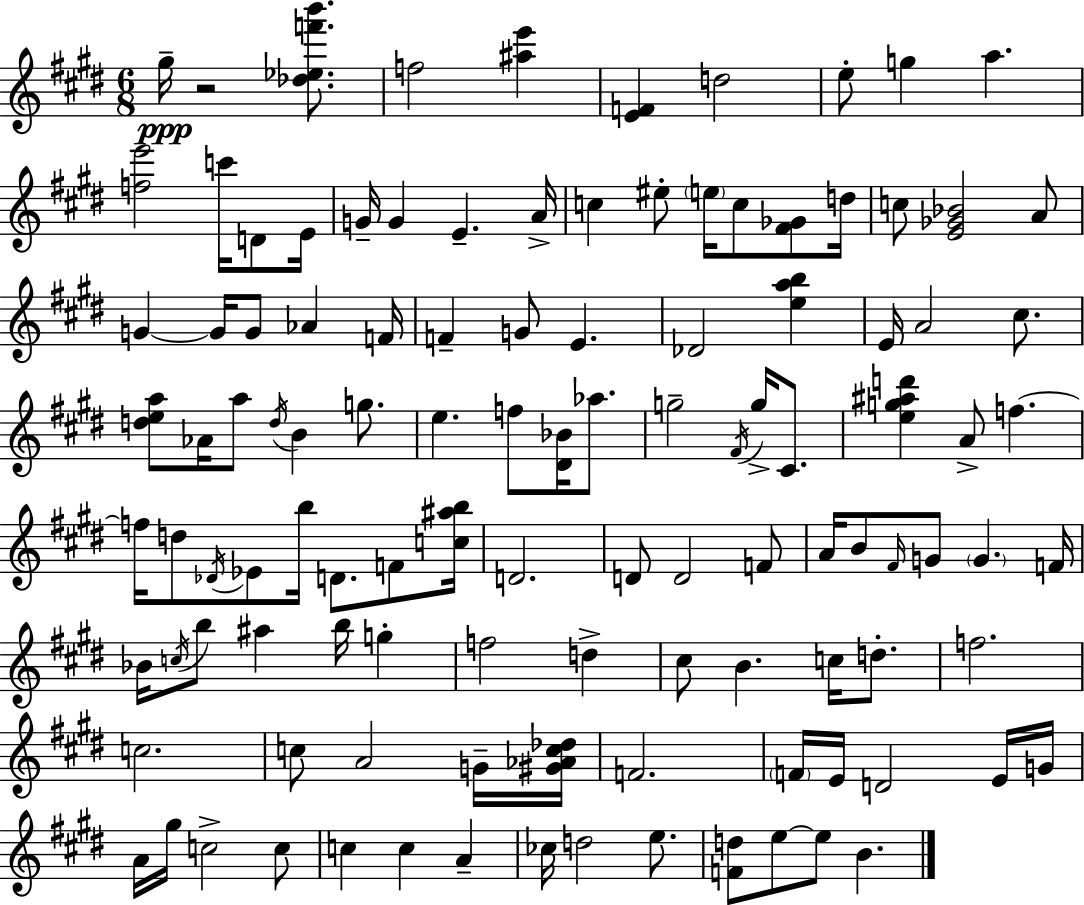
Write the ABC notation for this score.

X:1
T:
M:6/8
L:1/8
K:E
!ppp!!tenuto!g/2 z4 [_d_e=f'b']3/2 | =f4 [^ae']2 | [E=F]2 =d4 | .e =g2 a3 |
[=fe']4 =c'/2 =D E/2 | !tenuto!=G/2 =G2 !tenuto!E3 !accent!A/2 | =c2 .^e =e/2 =c [F_G] =d/2 | =c [E_G_B]4 A |
=G2- =G/2 =G _A2 =F/2 | !tenuto!=F2 =G E3 | _D4 [eab]2 | E/2 A4 c3/2 |
[=dea] _A/2 =a {/=d/2} B2 =g3/2 | e3 =f [D_B]/2 _a3/2 | !tenuto!=g4 {/F/2} !accent!=g/2 C3/2 | [e=g^a=d']2 !accent!=A =f3- |
=f/2 =d {/_D/2} _E b/2 =D3/2 =F [=c^ab]/2 | =D6 | =D =D4 =F | A/2 B {F/2} =G =G3 =F/2 |
_B/2 {/=c/2} =b ^a2 =b/2 .=g2 | =f4 !accent!=d2 | c B3 =c/2 .=d3/2 | =f6 |
=c6 | =c A4 !tenuto!=G/2 [^G_A=c_d]/2 | =F6 | =F/2 E/2 =D4 E/2 =G/2 |
A/2 g/2 !accent!=c4 =c | =c2 =c2 !tenuto!A2 | _c/2 =d4 e3/2 | [=F=d] e- e B3 |]